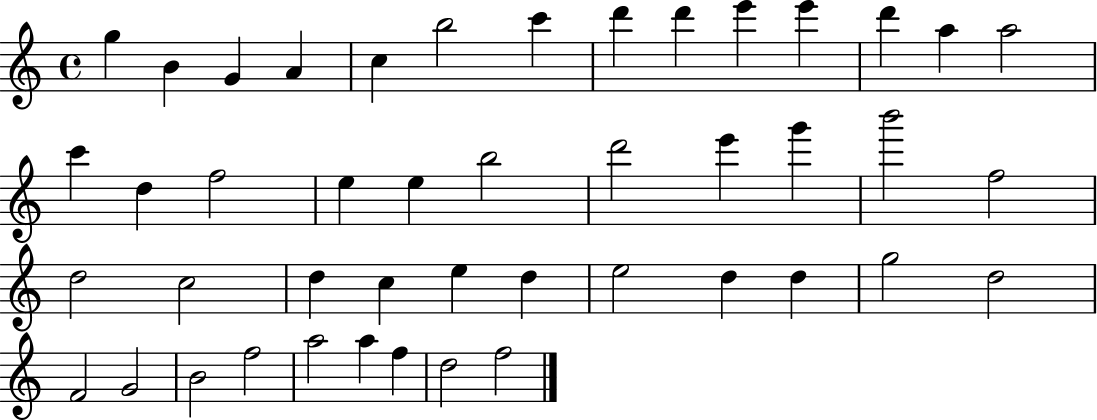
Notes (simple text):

G5/q B4/q G4/q A4/q C5/q B5/h C6/q D6/q D6/q E6/q E6/q D6/q A5/q A5/h C6/q D5/q F5/h E5/q E5/q B5/h D6/h E6/q G6/q B6/h F5/h D5/h C5/h D5/q C5/q E5/q D5/q E5/h D5/q D5/q G5/h D5/h F4/h G4/h B4/h F5/h A5/h A5/q F5/q D5/h F5/h